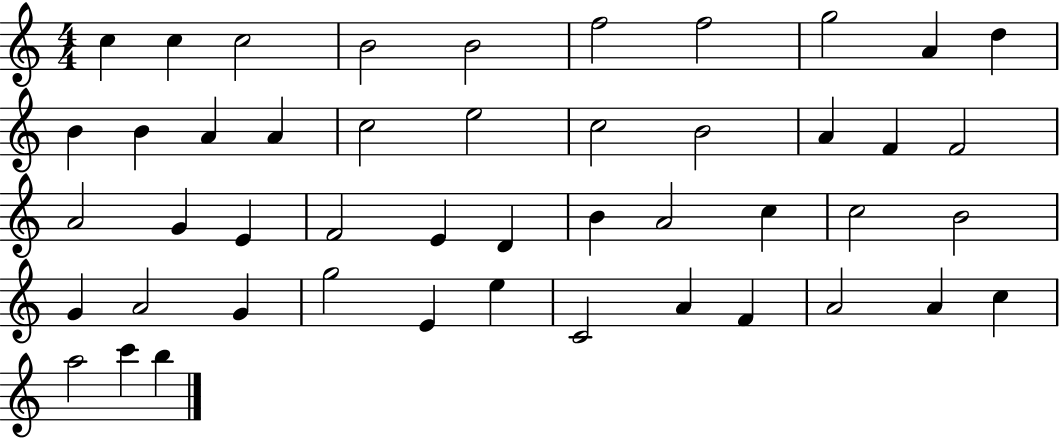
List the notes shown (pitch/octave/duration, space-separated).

C5/q C5/q C5/h B4/h B4/h F5/h F5/h G5/h A4/q D5/q B4/q B4/q A4/q A4/q C5/h E5/h C5/h B4/h A4/q F4/q F4/h A4/h G4/q E4/q F4/h E4/q D4/q B4/q A4/h C5/q C5/h B4/h G4/q A4/h G4/q G5/h E4/q E5/q C4/h A4/q F4/q A4/h A4/q C5/q A5/h C6/q B5/q